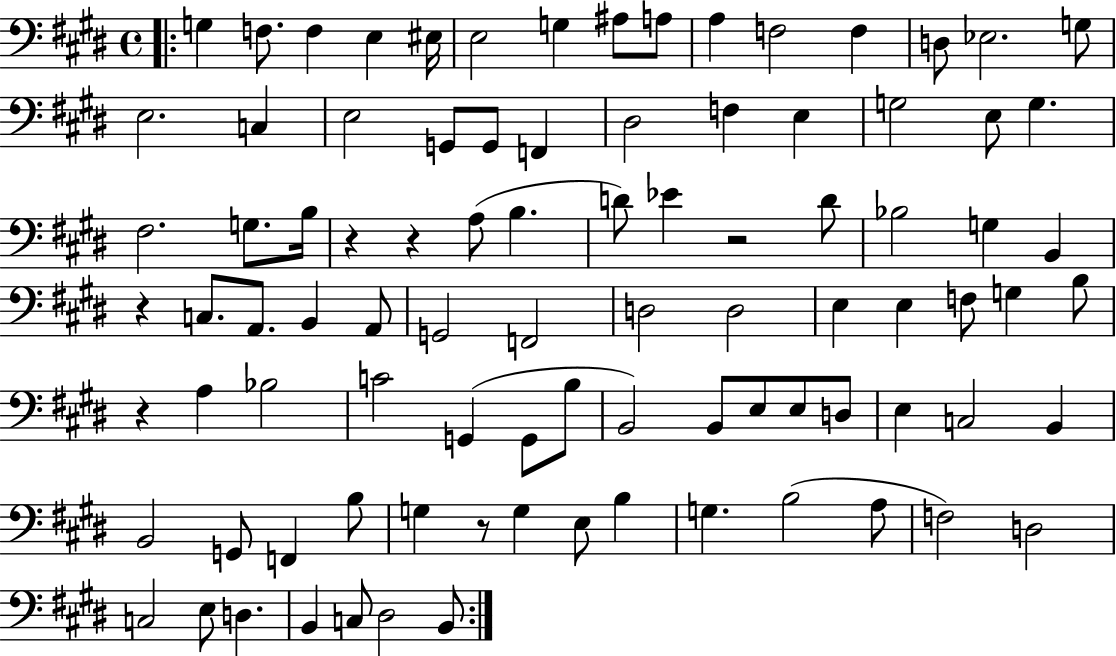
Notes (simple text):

G3/q F3/e. F3/q E3/q E#3/s E3/h G3/q A#3/e A3/e A3/q F3/h F3/q D3/e Eb3/h. G3/e E3/h. C3/q E3/h G2/e G2/e F2/q D#3/h F3/q E3/q G3/h E3/e G3/q. F#3/h. G3/e. B3/s R/q R/q A3/e B3/q. D4/e Eb4/q R/h D4/e Bb3/h G3/q B2/q R/q C3/e. A2/e. B2/q A2/e G2/h F2/h D3/h D3/h E3/q E3/q F3/e G3/q B3/e R/q A3/q Bb3/h C4/h G2/q G2/e B3/e B2/h B2/e E3/e E3/e D3/e E3/q C3/h B2/q B2/h G2/e F2/q B3/e G3/q R/e G3/q E3/e B3/q G3/q. B3/h A3/e F3/h D3/h C3/h E3/e D3/q. B2/q C3/e D#3/h B2/e